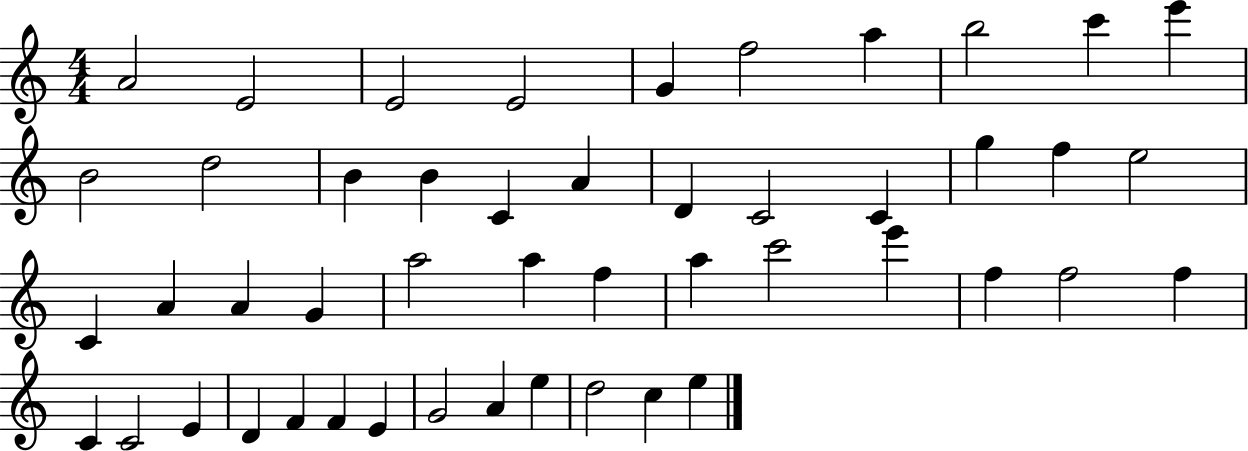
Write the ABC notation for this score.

X:1
T:
M:4/4
L:1/8
K:C
A4 E4 | E4 E4 | G2 f4 a2 | b4 c'2 e'2 |
B4 d4 | B2 B2 C2 A2 | D2 C4 C2 | g2 f2 e4 |
C2 A2 A2 G2 | a4 a2 f2 | a2 c'4 e'2 | f2 f4 f2 |
C2 C4 E2 | D2 F2 F2 E2 | G4 A2 e2 | d4 c2 e2 |]